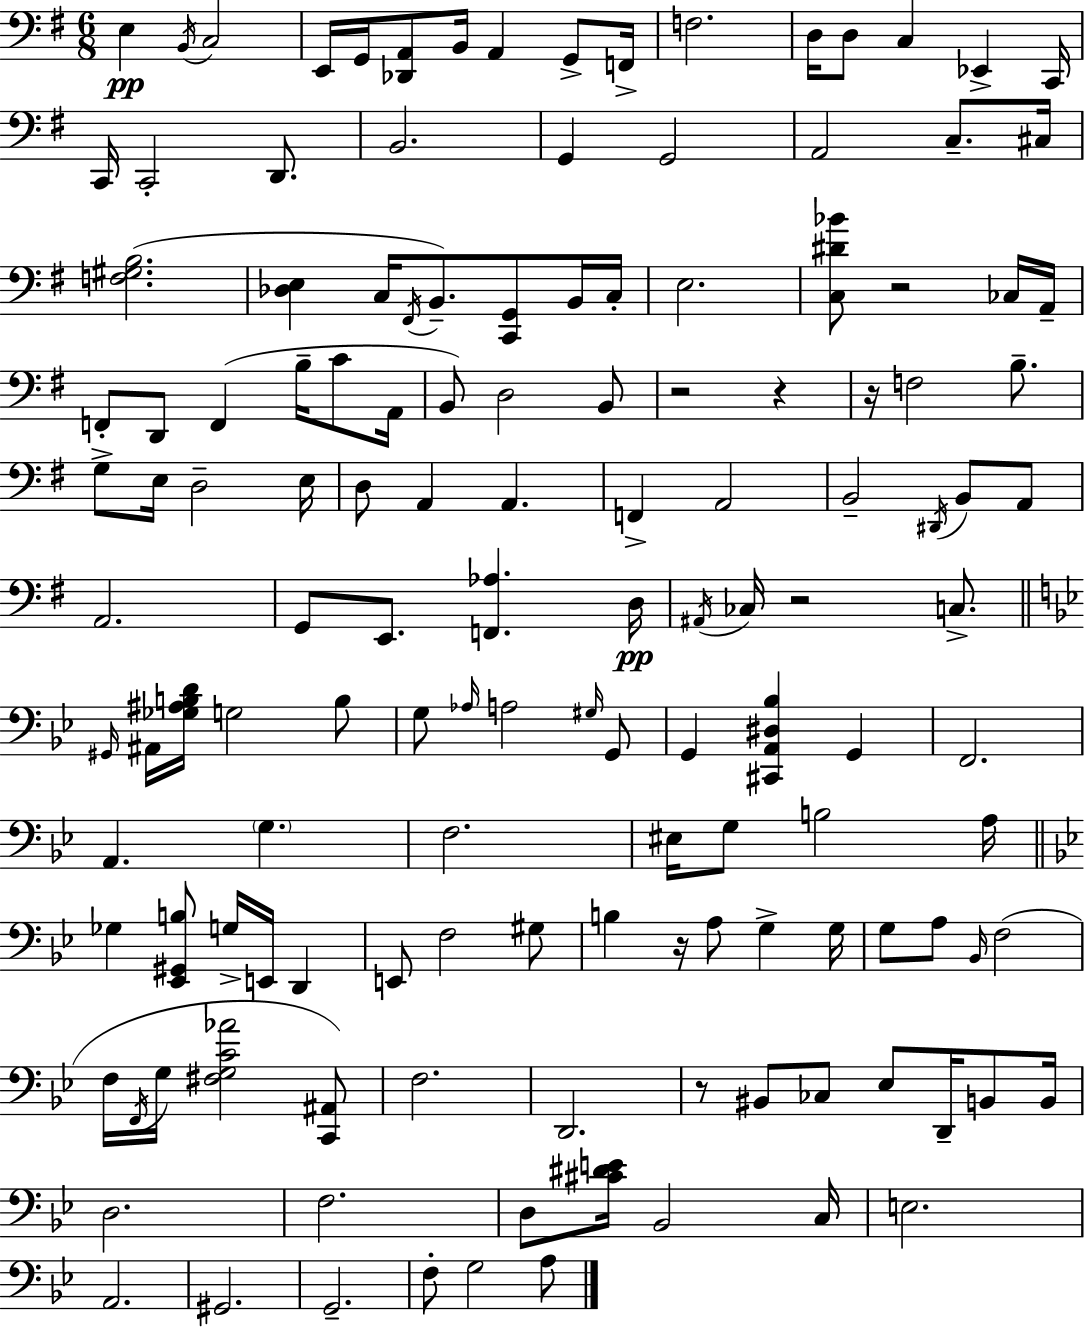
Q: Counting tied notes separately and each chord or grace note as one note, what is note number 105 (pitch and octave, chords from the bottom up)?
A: Bb2